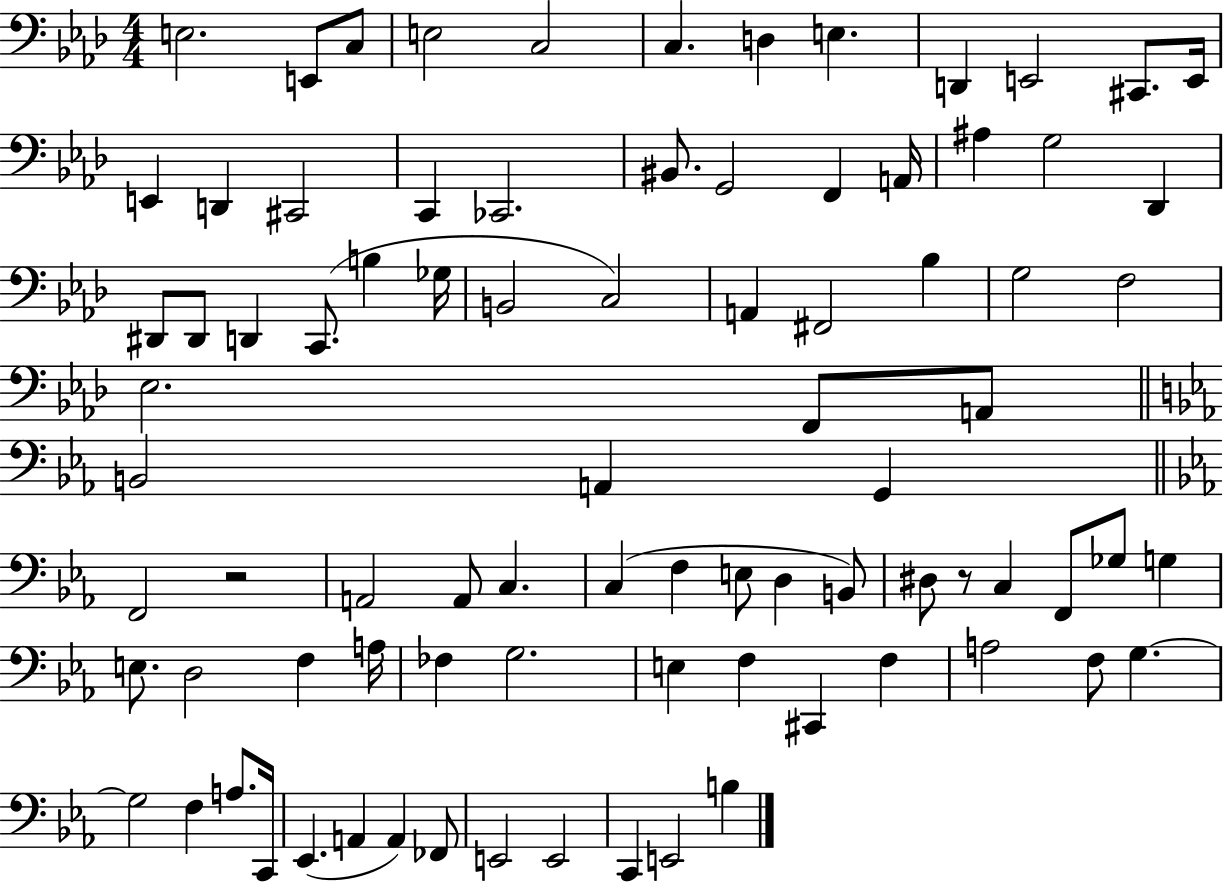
{
  \clef bass
  \numericTimeSignature
  \time 4/4
  \key aes \major
  e2. e,8 c8 | e2 c2 | c4. d4 e4. | d,4 e,2 cis,8. e,16 | \break e,4 d,4 cis,2 | c,4 ces,2. | bis,8. g,2 f,4 a,16 | ais4 g2 des,4 | \break dis,8 dis,8 d,4 c,8.( b4 ges16 | b,2 c2) | a,4 fis,2 bes4 | g2 f2 | \break ees2. f,8 a,8 | \bar "||" \break \key ees \major b,2 a,4 g,4 | \bar "||" \break \key c \minor f,2 r2 | a,2 a,8 c4. | c4( f4 e8 d4 b,8) | dis8 r8 c4 f,8 ges8 g4 | \break e8. d2 f4 a16 | fes4 g2. | e4 f4 cis,4 f4 | a2 f8 g4.~ | \break g2 f4 a8. c,16 | ees,4.( a,4 a,4) fes,8 | e,2 e,2 | c,4 e,2 b4 | \break \bar "|."
}